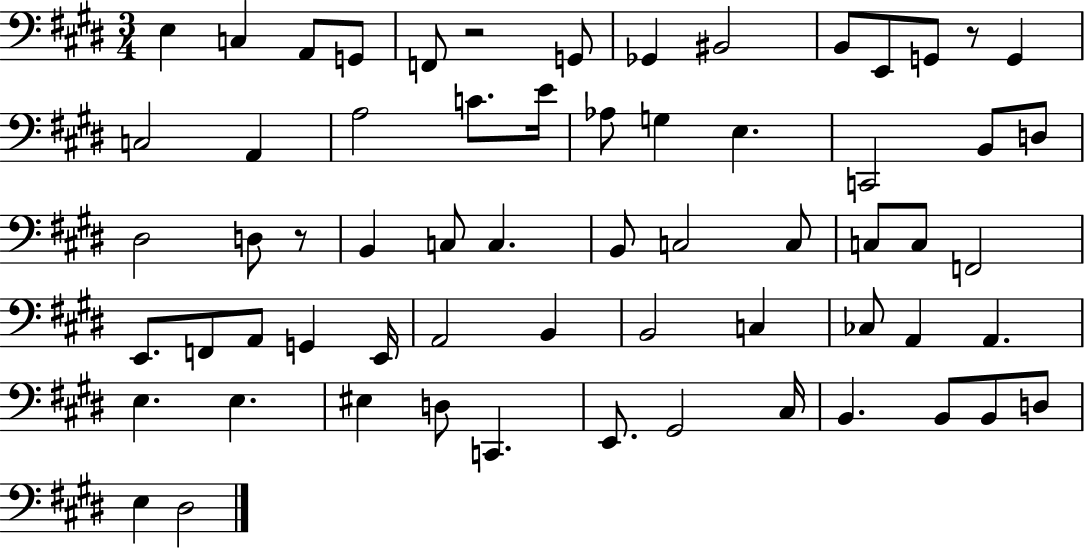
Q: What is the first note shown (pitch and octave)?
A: E3